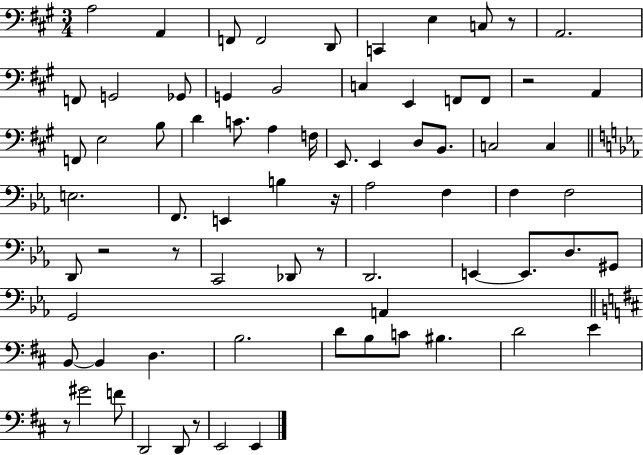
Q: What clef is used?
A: bass